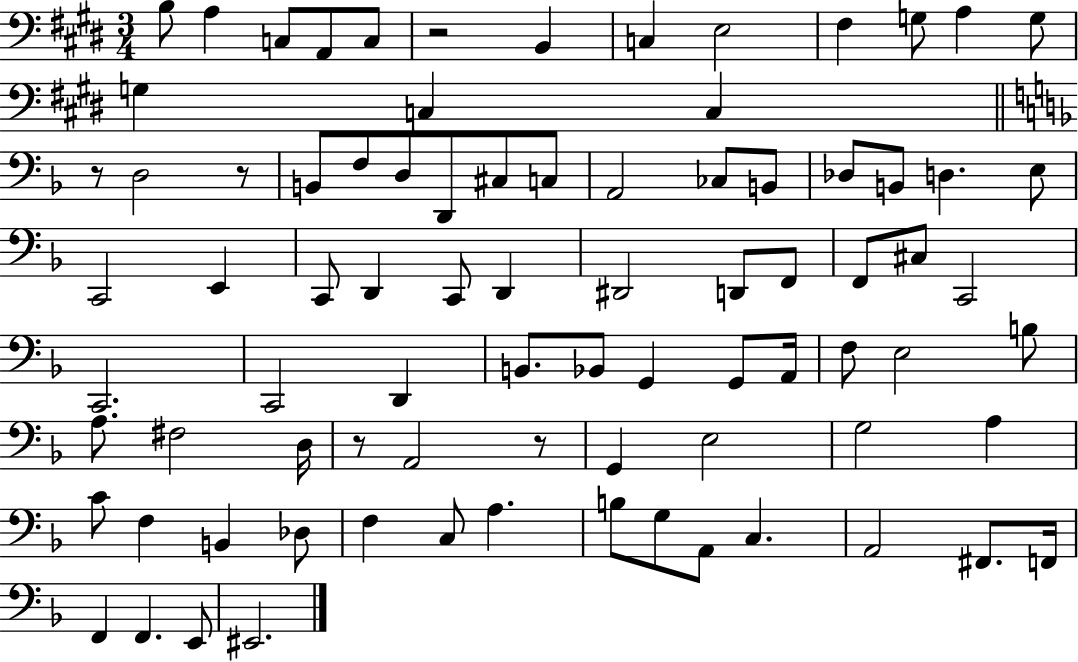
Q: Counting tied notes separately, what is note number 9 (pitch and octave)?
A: F#3